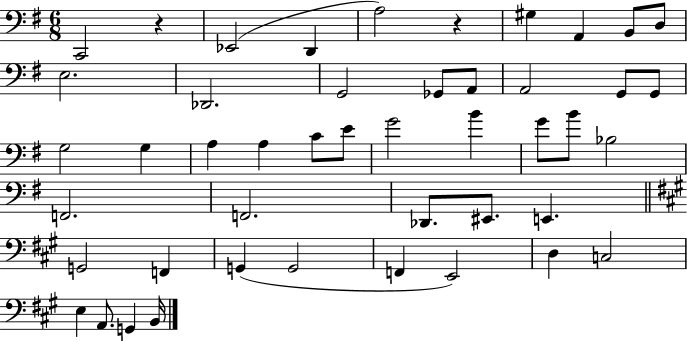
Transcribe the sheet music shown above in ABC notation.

X:1
T:
M:6/8
L:1/8
K:G clef=bass
C,,4 z2 | (_E,,4 D,,2 | A,4) z2 | ^G,2 A,,2 B,, D, |
E,6 | _D,,6 | G,,4 _G,, A,, | A,,4 G,, G,, |
G,4 G,2 | A,2 A,2 C E | G4 B2 | G B _B,4 |
=F,,6 | =F,,6 | _D,,3/2 ^E,,3/2 =E,,3 ||
K:A clef=bass
=G,,4 =F,,2 | (=G,,2 =G,,4 | =F,,2 E,,4) | D,2 =C,4 |
E,2 A,,3/2 =G,,2 B,,/2 |]